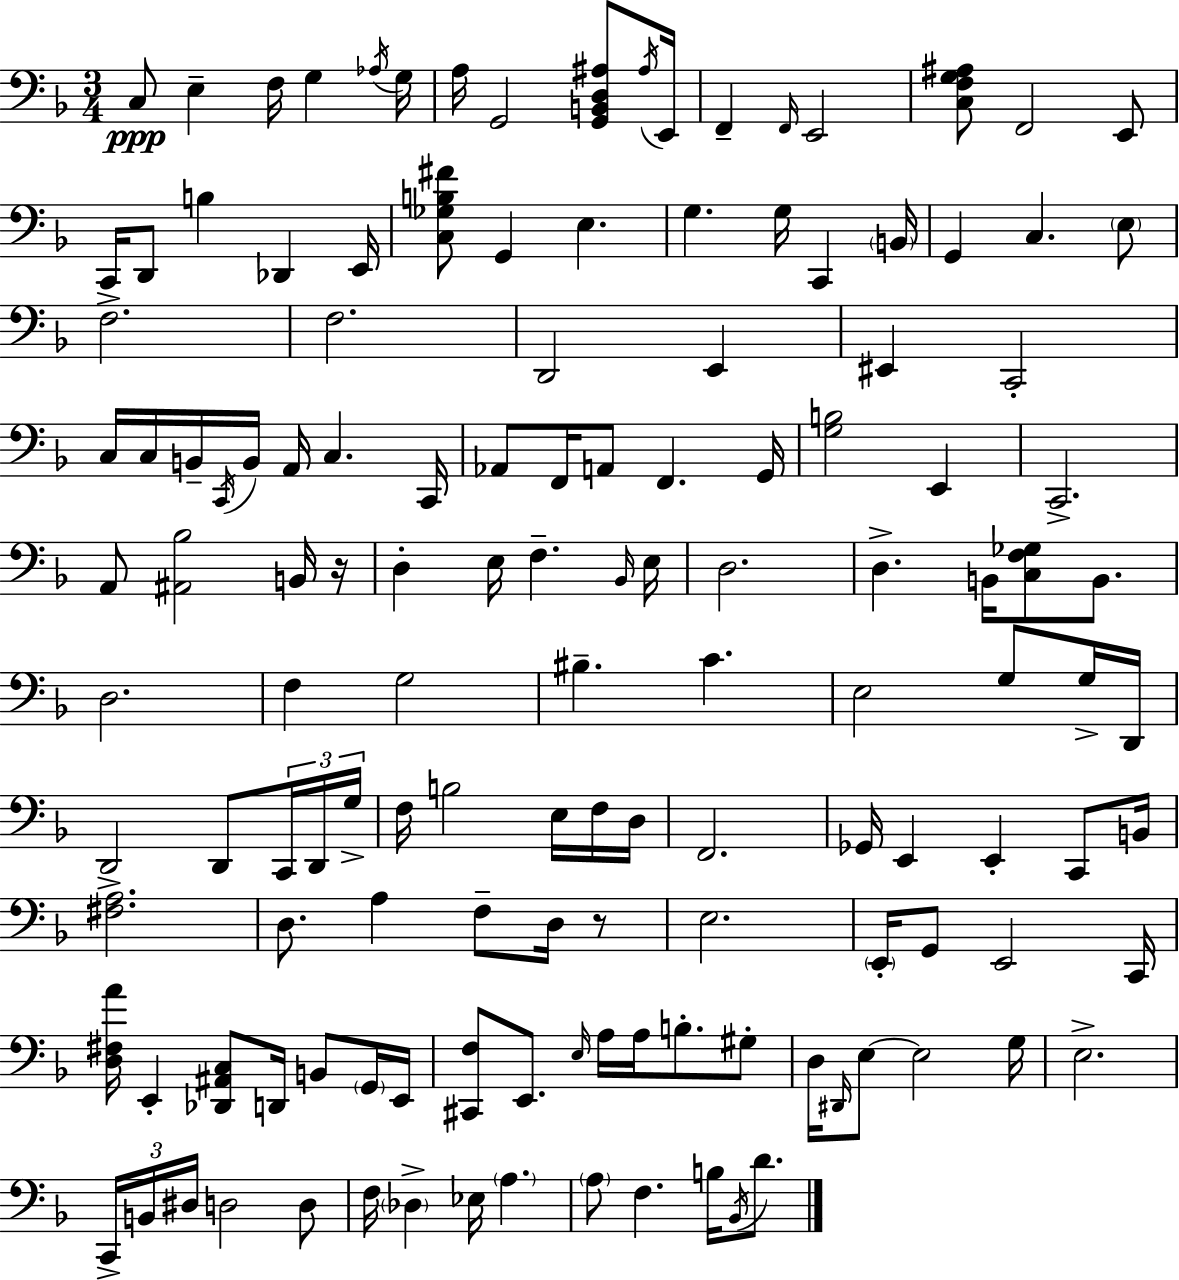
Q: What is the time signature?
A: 3/4